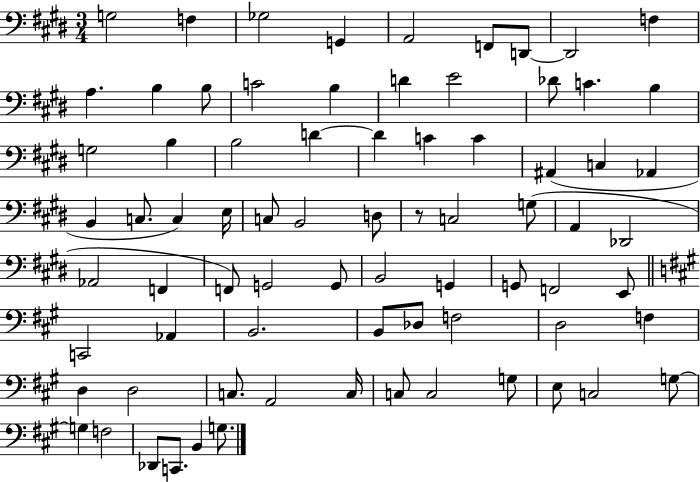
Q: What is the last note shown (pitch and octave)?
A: G3